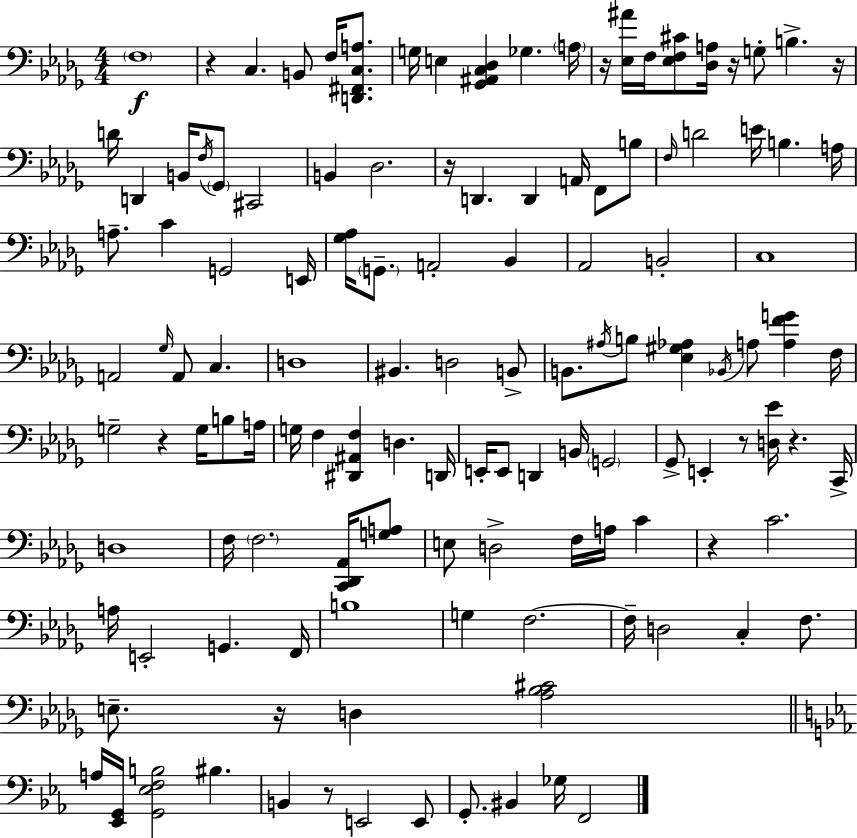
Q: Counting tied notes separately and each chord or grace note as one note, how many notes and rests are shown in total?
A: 126